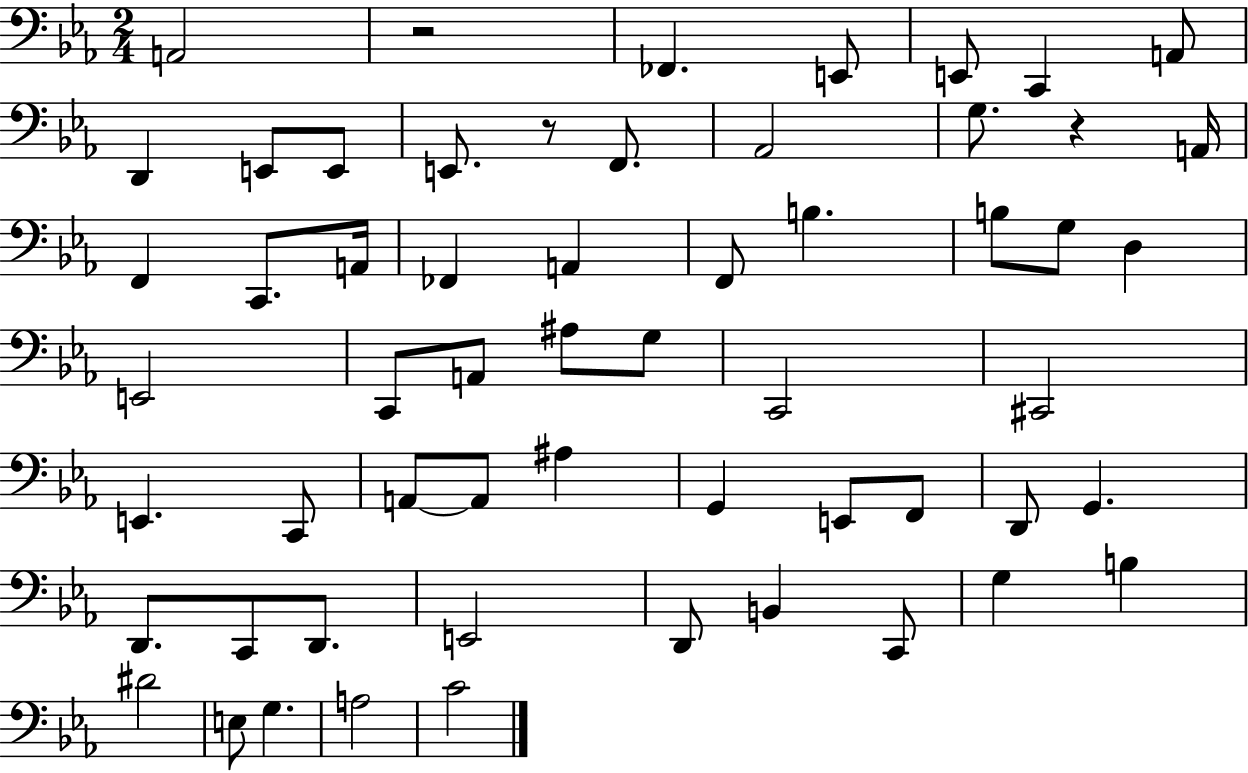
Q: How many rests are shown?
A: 3